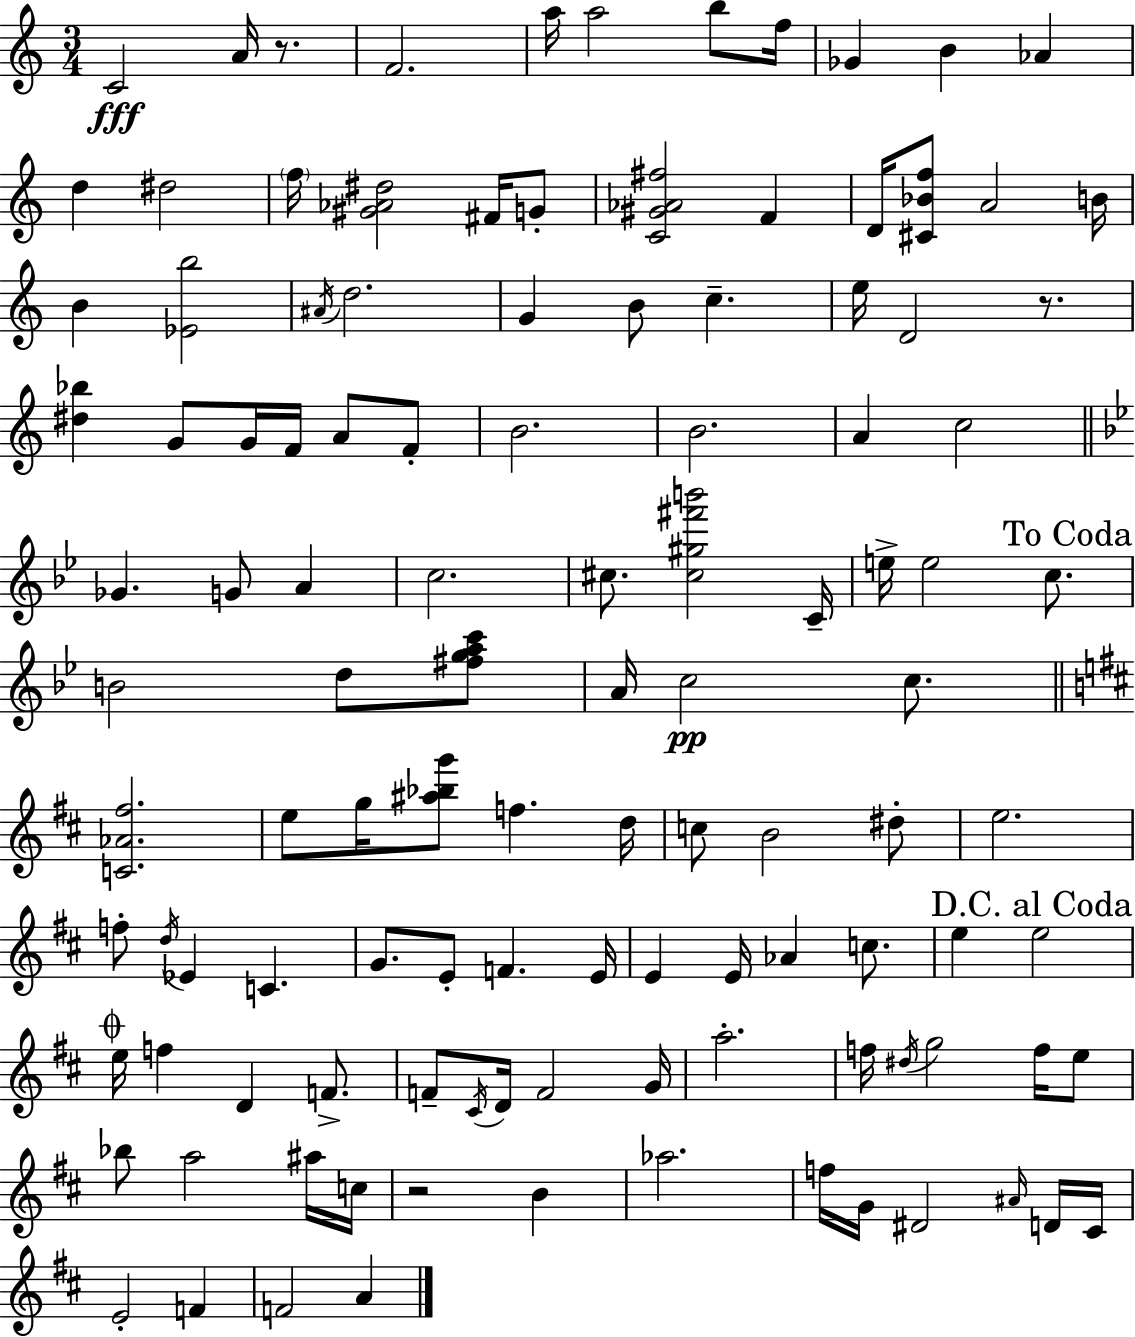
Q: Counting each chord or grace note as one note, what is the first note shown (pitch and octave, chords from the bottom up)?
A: C4